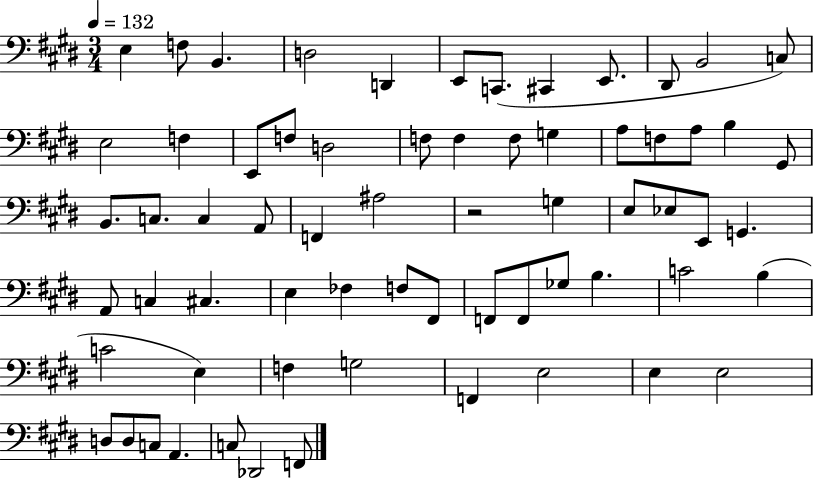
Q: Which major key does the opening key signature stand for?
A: E major